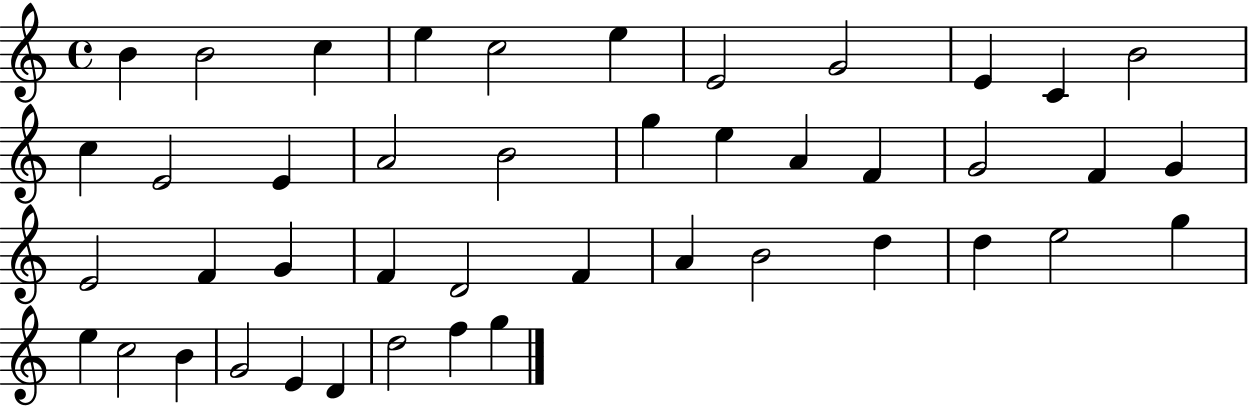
B4/q B4/h C5/q E5/q C5/h E5/q E4/h G4/h E4/q C4/q B4/h C5/q E4/h E4/q A4/h B4/h G5/q E5/q A4/q F4/q G4/h F4/q G4/q E4/h F4/q G4/q F4/q D4/h F4/q A4/q B4/h D5/q D5/q E5/h G5/q E5/q C5/h B4/q G4/h E4/q D4/q D5/h F5/q G5/q